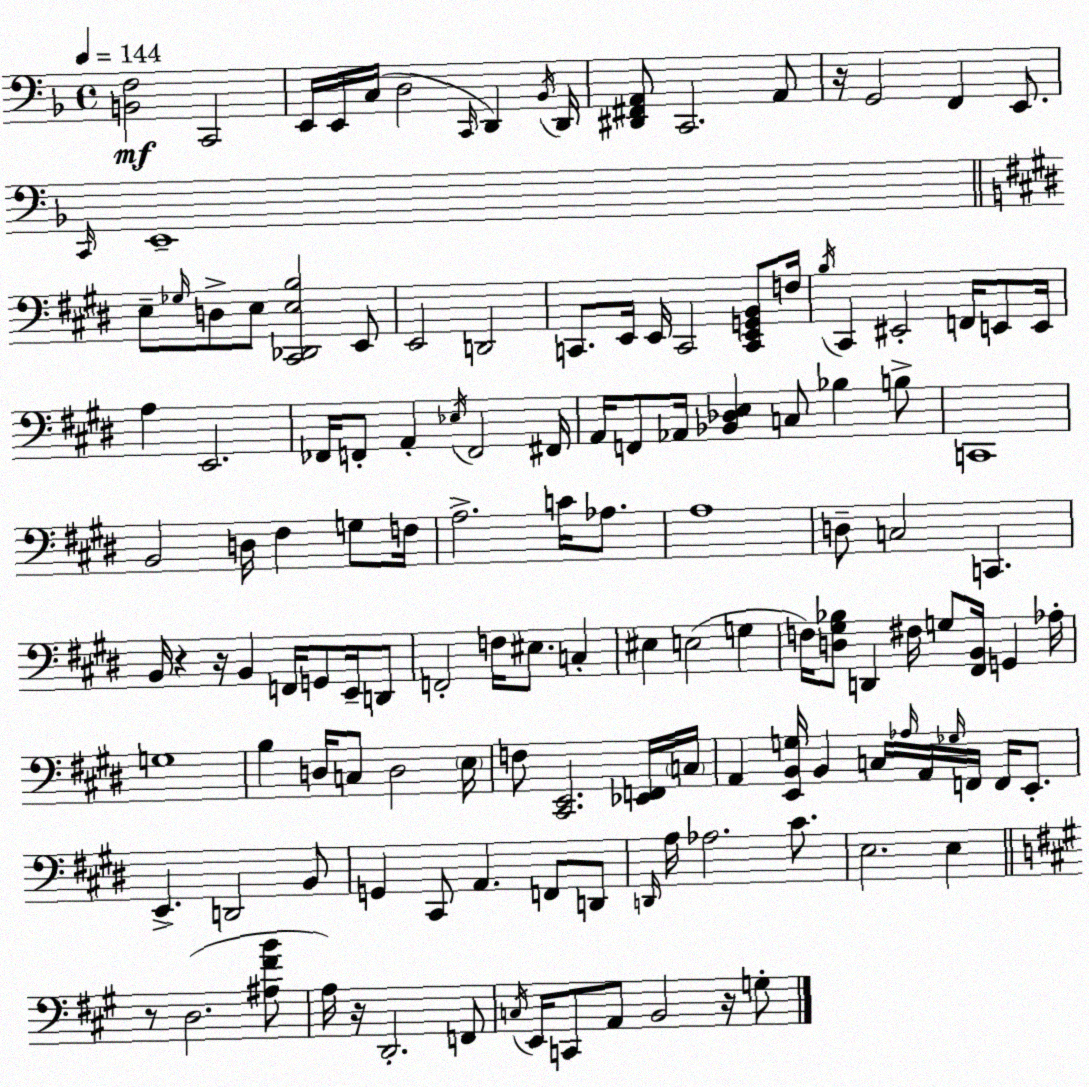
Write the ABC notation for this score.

X:1
T:
M:C
L:1/8
Q:1/4=144
K:Dm clef=bass
!mf![=B,,F,]4 C,,4 | E,,/2 E,,/2 (C,/2 D,4 {C,,/2} D,,2) {/B,,/2} D,,/2 | [^D,,^F,,A,,] C,,6 A,, | z/2 G,,4 F,,2 E,,3/2 |
{C,,/2} !tenuto!E,,8 ||
K:E clef=bass
!tenuto!E, {_G,/2} !accent!=D, E, [C,,_D,,E,B,]4 E,, | E,,4 =D,,4 | =C,,3/2 E,,/2 E,,/2 =C,,4 [=C,,E,,=G,,B,,] =F,/2 | {/B,/2} C,,2 .^E,,4 =F,,/2 =E,, =E,,/2 |
A,2 E,,6 | _F,,/2 .=F,, .A,,2 {/_E,/2} =F,,4 ^F,,/2 | A,,/2 =F,, _A,,/2 [_B,,_D,E,]2 =C, _B,2 !accent!=B, | =C,,8 |
B,,4 =D,/2 F,2 =G, =F,/2 | !accent!A,6 =C/2 _A,3/2 | A,8 | !tenuto!=D, =C,4 =C,,3 |
B,,/2 z2 z/2 B,,2 =F,,/2 =G,, !tenuto!E,,/2 =D,, | .=F,,4 =F,/2 ^E,3/2 .=C,2 | ^E,2 (=E,4 =G,2 | =F,/2) [=D,G,_B,] =D,,2 ^F,/2 =G, [^F,,=B,,]/2 =G,,2 ._A,/2 |
=G,8 | B,2 =D,/2 =C, =D,4 E,/2 | =F, [C,,E,,]6 [_E,,=F,,]/2 =C,/2 | A,,2 [E,,B,,=G,]/2 B,,2 =C,/2 {_A,/2} =A,,/2 {_G,/2} =F,,/2 =F,,/2 .E,,3/2 |
!accent!E,,3 =D,,4 B,, | =G,,2 C,, A,,3 =F,, =D,, | {=D,,/2} A,/2 _A,6 C3/2 | E,6 E,2 ||
K:A clef=bass
z (D,6 [^A,FB] | A,/2) z/2 .D,,6 =F,, | {/=C,/2} E,,/2 =C,, A,, B,,4 z/2 .=G, |]